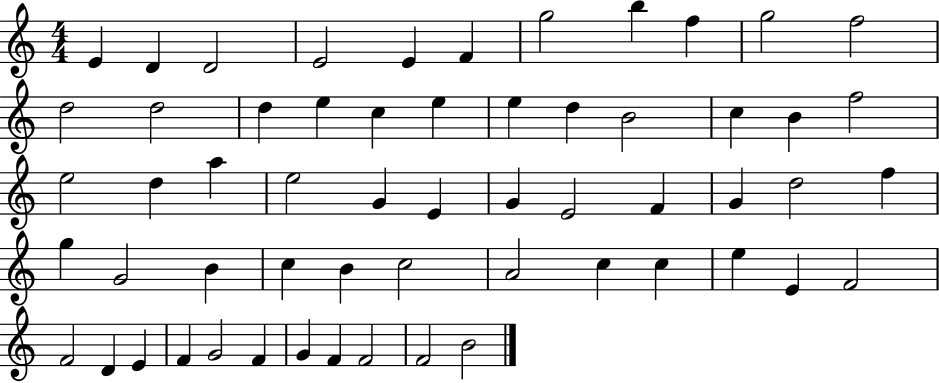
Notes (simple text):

E4/q D4/q D4/h E4/h E4/q F4/q G5/h B5/q F5/q G5/h F5/h D5/h D5/h D5/q E5/q C5/q E5/q E5/q D5/q B4/h C5/q B4/q F5/h E5/h D5/q A5/q E5/h G4/q E4/q G4/q E4/h F4/q G4/q D5/h F5/q G5/q G4/h B4/q C5/q B4/q C5/h A4/h C5/q C5/q E5/q E4/q F4/h F4/h D4/q E4/q F4/q G4/h F4/q G4/q F4/q F4/h F4/h B4/h